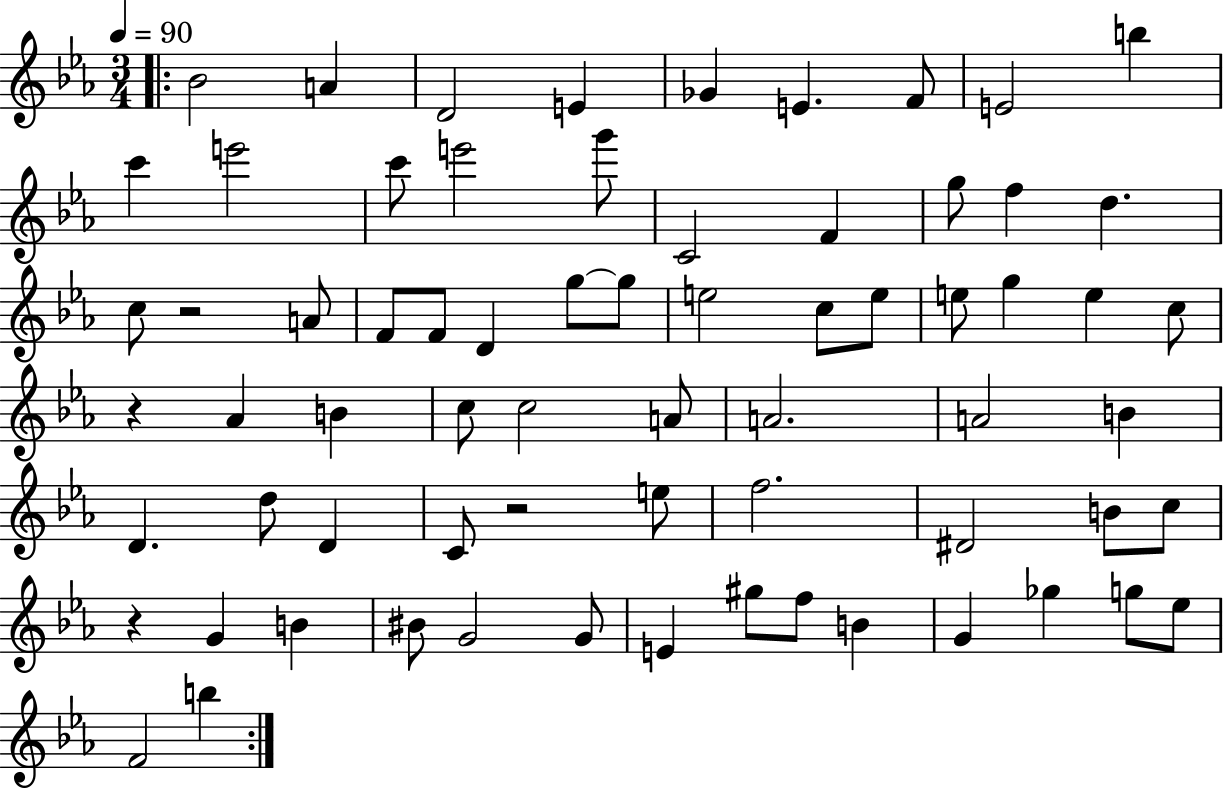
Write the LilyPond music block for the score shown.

{
  \clef treble
  \numericTimeSignature
  \time 3/4
  \key ees \major
  \tempo 4 = 90
  \repeat volta 2 { \bar ".|:" bes'2 a'4 | d'2 e'4 | ges'4 e'4. f'8 | e'2 b''4 | \break c'''4 e'''2 | c'''8 e'''2 g'''8 | c'2 f'4 | g''8 f''4 d''4. | \break c''8 r2 a'8 | f'8 f'8 d'4 g''8~ g''8 | e''2 c''8 e''8 | e''8 g''4 e''4 c''8 | \break r4 aes'4 b'4 | c''8 c''2 a'8 | a'2. | a'2 b'4 | \break d'4. d''8 d'4 | c'8 r2 e''8 | f''2. | dis'2 b'8 c''8 | \break r4 g'4 b'4 | bis'8 g'2 g'8 | e'4 gis''8 f''8 b'4 | g'4 ges''4 g''8 ees''8 | \break f'2 b''4 | }
}